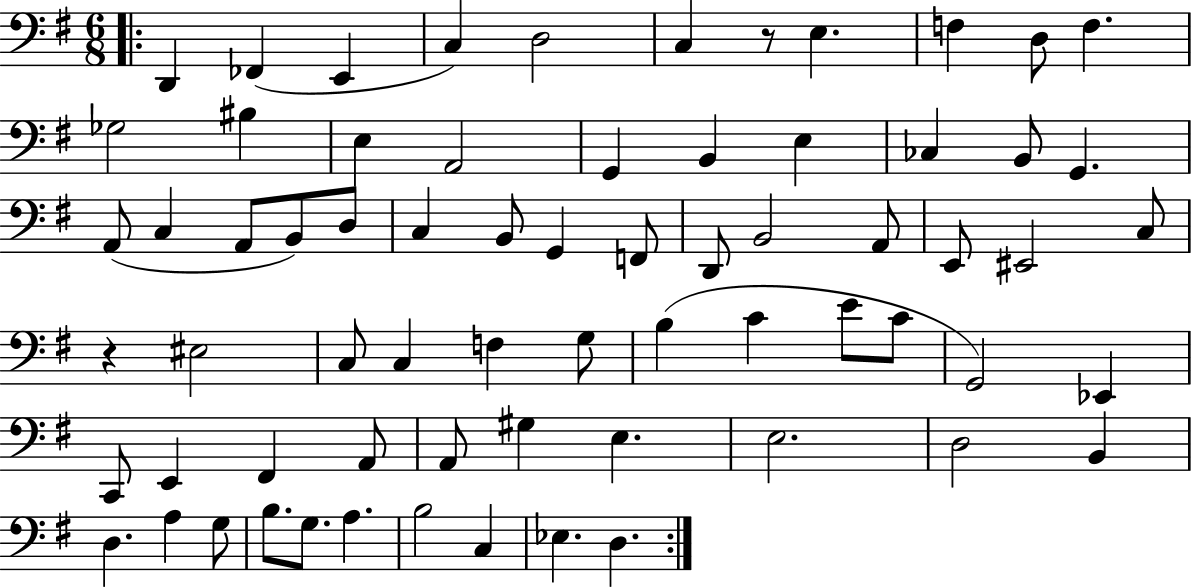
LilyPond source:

{
  \clef bass
  \numericTimeSignature
  \time 6/8
  \key g \major
  \repeat volta 2 { \bar ".|:" d,4 fes,4( e,4 | c4) d2 | c4 r8 e4. | f4 d8 f4. | \break ges2 bis4 | e4 a,2 | g,4 b,4 e4 | ces4 b,8 g,4. | \break a,8( c4 a,8 b,8) d8 | c4 b,8 g,4 f,8 | d,8 b,2 a,8 | e,8 eis,2 c8 | \break r4 eis2 | c8 c4 f4 g8 | b4( c'4 e'8 c'8 | g,2) ees,4 | \break c,8 e,4 fis,4 a,8 | a,8 gis4 e4. | e2. | d2 b,4 | \break d4. a4 g8 | b8. g8. a4. | b2 c4 | ees4. d4. | \break }
}